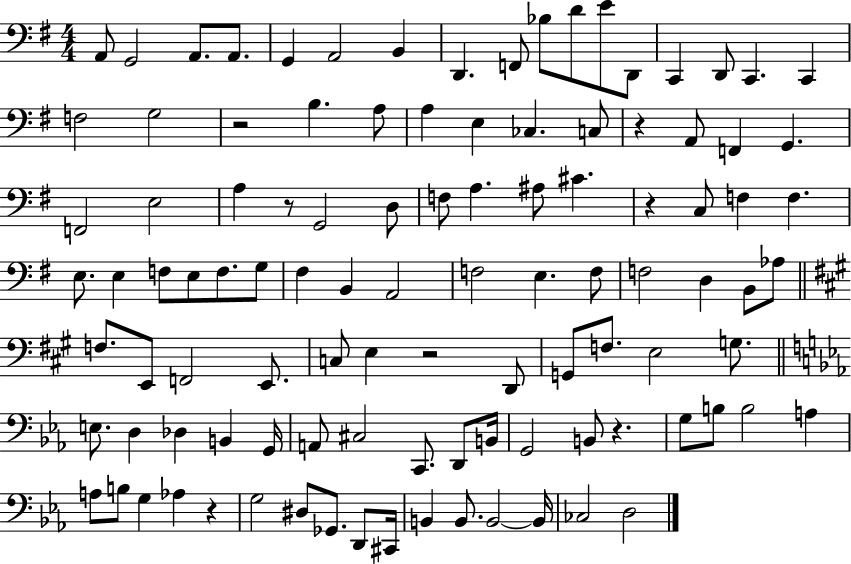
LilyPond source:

{
  \clef bass
  \numericTimeSignature
  \time 4/4
  \key g \major
  a,8 g,2 a,8. a,8. | g,4 a,2 b,4 | d,4. f,8 bes8 d'8 e'8 d,8 | c,4 d,8 c,4. c,4 | \break f2 g2 | r2 b4. a8 | a4 e4 ces4. c8 | r4 a,8 f,4 g,4. | \break f,2 e2 | a4 r8 g,2 d8 | f8 a4. ais8 cis'4. | r4 c8 f4 f4. | \break e8. e4 f8 e8 f8. g8 | fis4 b,4 a,2 | f2 e4. f8 | f2 d4 b,8 aes8 | \break \bar "||" \break \key a \major f8. e,8 f,2 e,8. | c8 e4 r2 d,8 | g,8 f8. e2 g8. | \bar "||" \break \key ees \major e8. d4 des4 b,4 g,16 | a,8 cis2 c,8. d,8 b,16 | g,2 b,8 r4. | g8 b8 b2 a4 | \break a8 b8 g4 aes4 r4 | g2 dis8 ges,8. d,8 cis,16 | b,4 b,8. b,2~ b,16 | ces2 d2 | \break \bar "|."
}